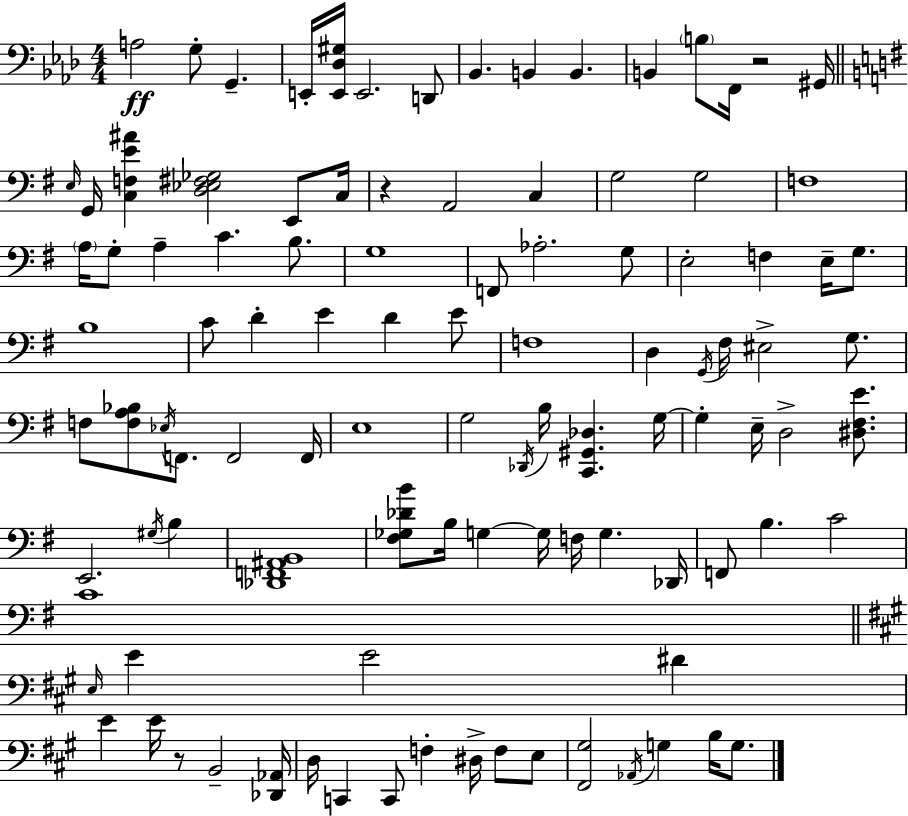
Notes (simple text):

A3/h G3/e G2/q. E2/s [E2,Db3,G#3]/s E2/h. D2/e Bb2/q. B2/q B2/q. B2/q B3/e F2/s R/h G#2/s {E3/s} G2/s [C3,F3,E4,A#4]/q [D3,Eb3,F#3,Gb3]/h E2/e C3/s R/q A2/h C3/q G3/h G3/h F3/w A3/s G3/e A3/q C4/q. B3/e. G3/w F2/e Ab3/h. G3/e E3/h F3/q E3/s G3/e. B3/w C4/e D4/q E4/q D4/q E4/e F3/w D3/q {G2/s} F#3/s E#3/h G3/e. F3/e [F3,A3,Bb3]/e {Eb3/s} F2/e. F2/h F2/s E3/w G3/h {Db2/s} B3/s [C2,G#2,Db3]/q. G3/s G3/q E3/s D3/h [D#3,F#3,E4]/e. E2/h. {G#3/s} B3/q [Db2,F2,A#2,B2]/w [F#3,Gb3,Db4,B4]/e B3/s G3/q G3/s F3/s G3/q. Db2/s F2/e B3/q. C4/h C4/w {E3/s} E4/q E4/h D#4/q E4/q E4/s R/e B2/h [Db2,Ab2]/s D3/s C2/q C2/e F3/q D#3/s F3/e E3/e [F#2,G#3]/h {Ab2/s} G3/q B3/s G3/e.